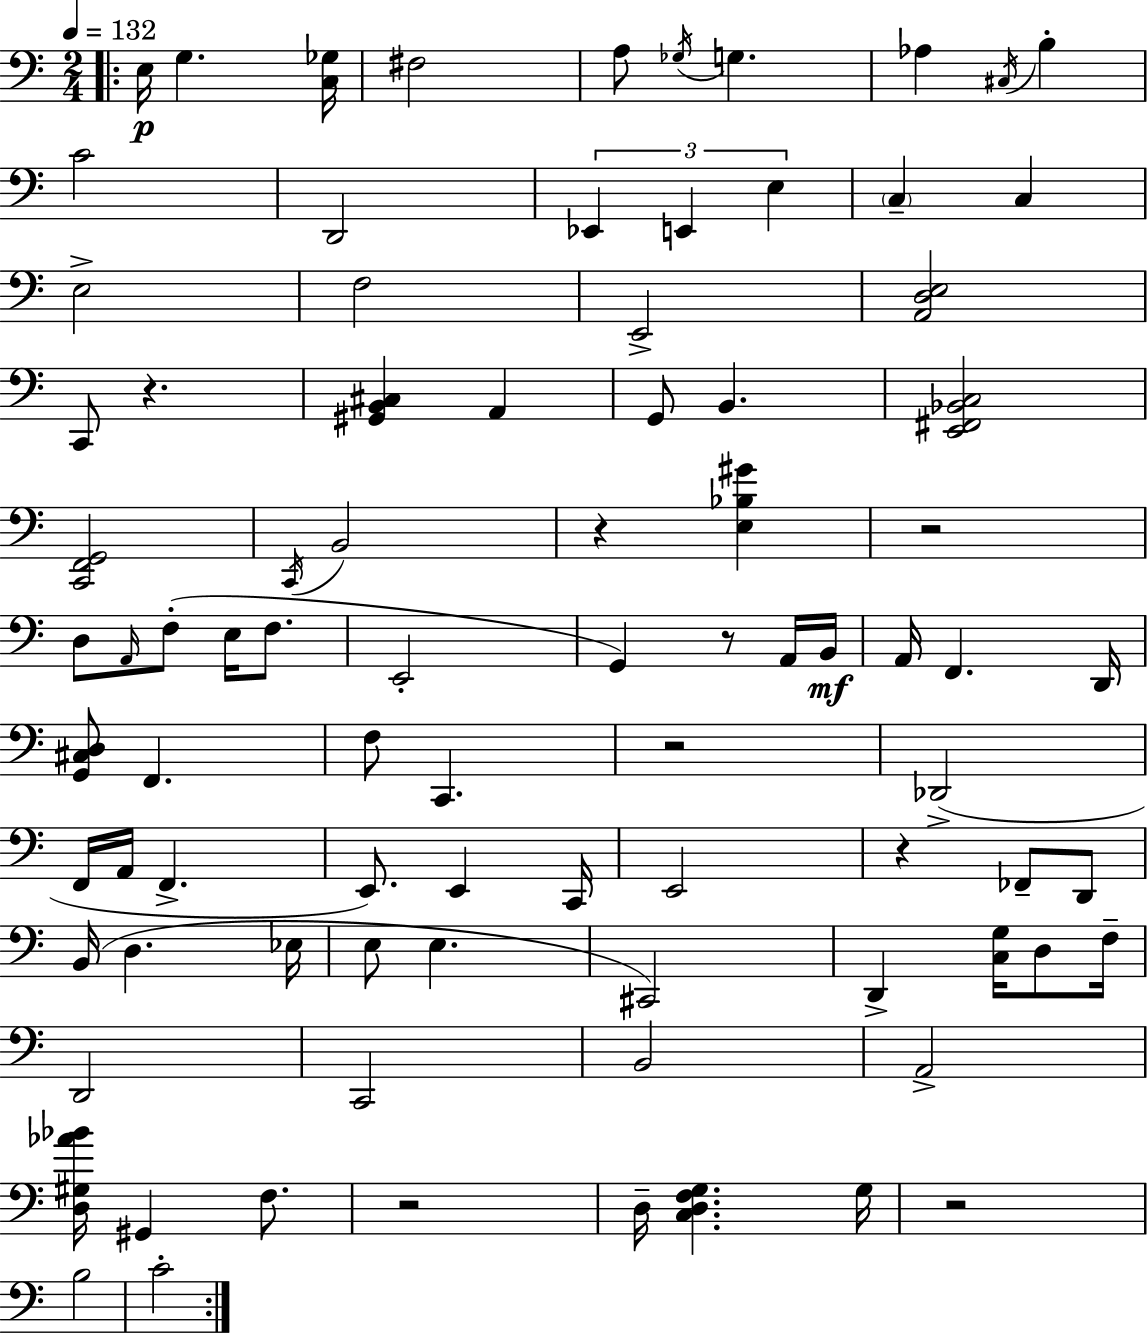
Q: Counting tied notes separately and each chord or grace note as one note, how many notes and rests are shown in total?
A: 87